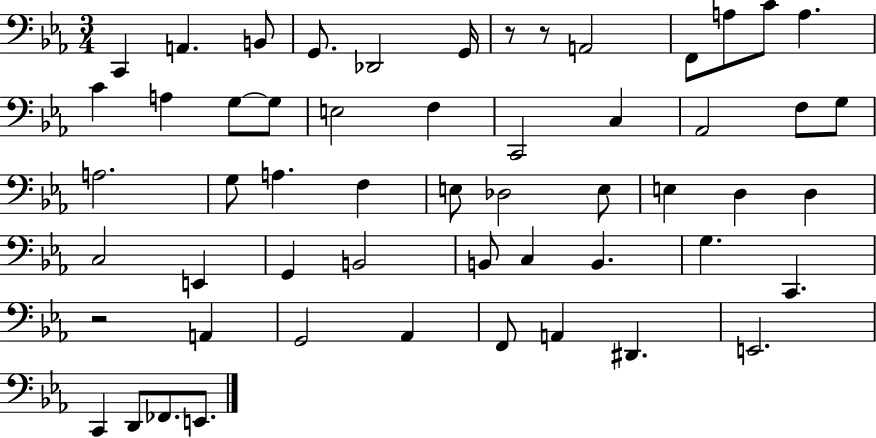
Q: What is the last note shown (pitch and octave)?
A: E2